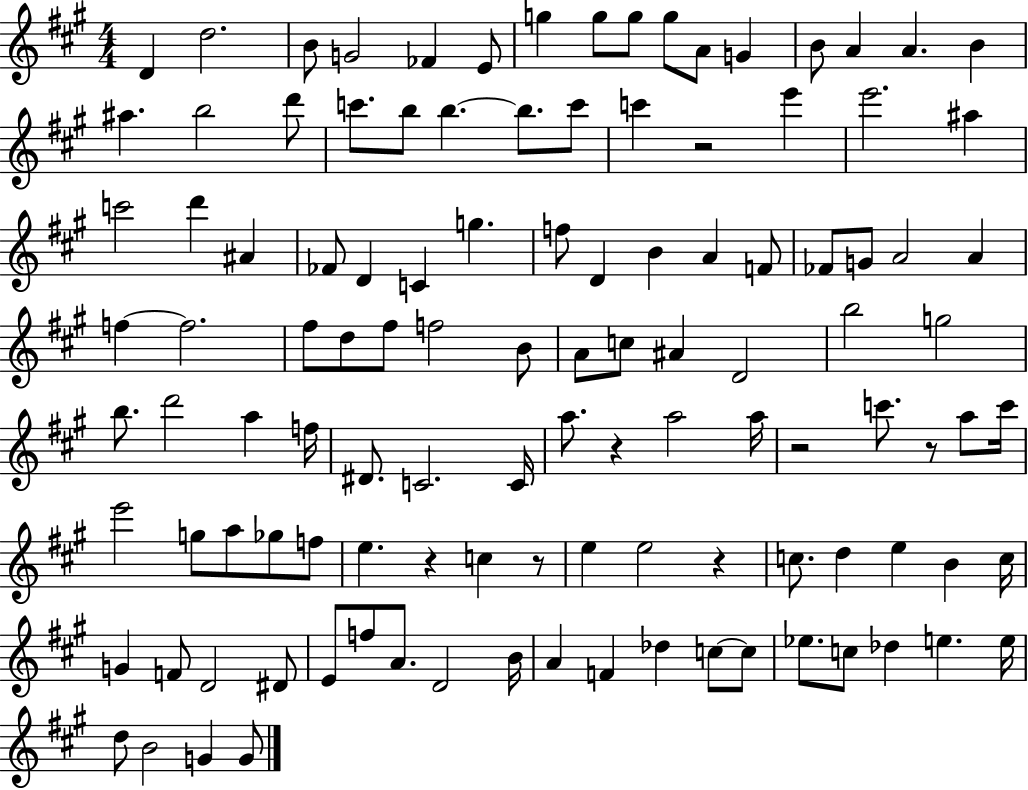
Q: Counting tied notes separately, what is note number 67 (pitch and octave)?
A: A5